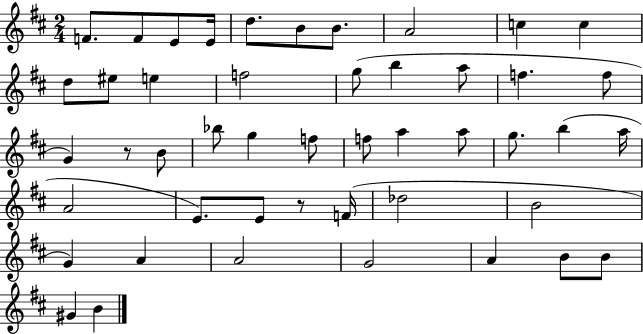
{
  \clef treble
  \numericTimeSignature
  \time 2/4
  \key d \major
  f'8. f'8 e'8 e'16 | d''8. b'8 b'8. | a'2 | c''4 c''4 | \break d''8 eis''8 e''4 | f''2 | g''8( b''4 a''8 | f''4. f''8 | \break g'4) r8 b'8 | bes''8 g''4 f''8 | f''8 a''4 a''8 | g''8. b''4( a''16 | \break a'2 | e'8.) e'8 r8 f'16( | des''2 | b'2 | \break g'4) a'4 | a'2 | g'2 | a'4 b'8 b'8 | \break gis'4 b'4 | \bar "|."
}